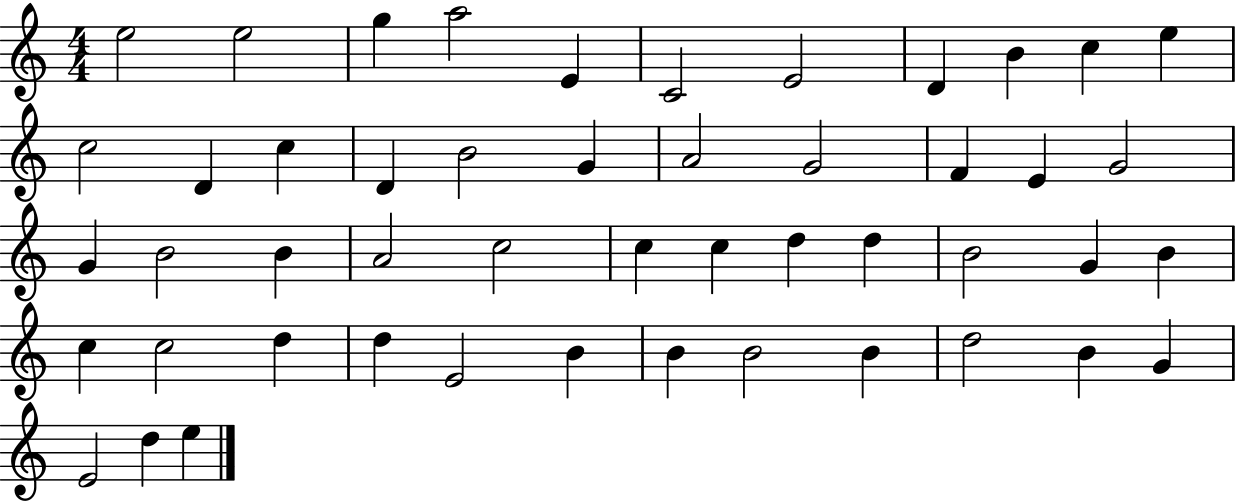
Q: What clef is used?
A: treble